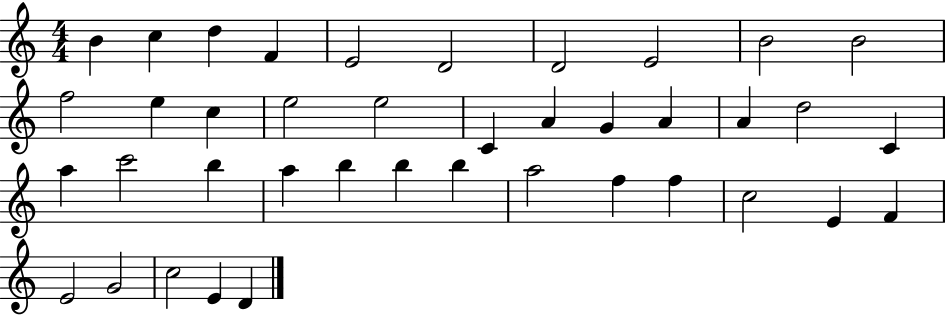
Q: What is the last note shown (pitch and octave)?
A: D4